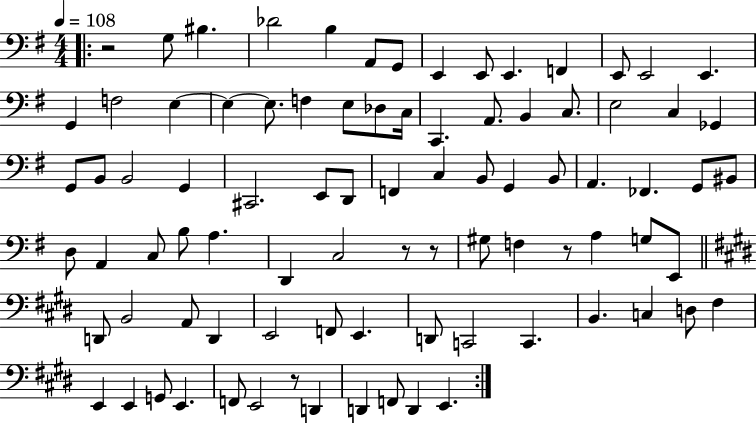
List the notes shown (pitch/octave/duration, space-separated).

R/h G3/e B#3/q. Db4/h B3/q A2/e G2/e E2/q E2/e E2/q. F2/q E2/e E2/h E2/q. G2/q F3/h E3/q E3/q E3/e. F3/q E3/e Db3/e C3/s C2/q. A2/e. B2/q C3/e. E3/h C3/q Gb2/q G2/e B2/e B2/h G2/q C#2/h. E2/e D2/e F2/q C3/q B2/e G2/q B2/e A2/q. Fb2/q. G2/e B#2/e D3/e A2/q C3/e B3/e A3/q. D2/q C3/h R/e R/e G#3/e F3/q R/e A3/q G3/e E2/e D2/e B2/h A2/e D2/q E2/h F2/e E2/q. D2/e C2/h C2/q. B2/q. C3/q D3/e F#3/q E2/q E2/q G2/e E2/q. F2/e E2/h R/e D2/q D2/q F2/e D2/q E2/q.